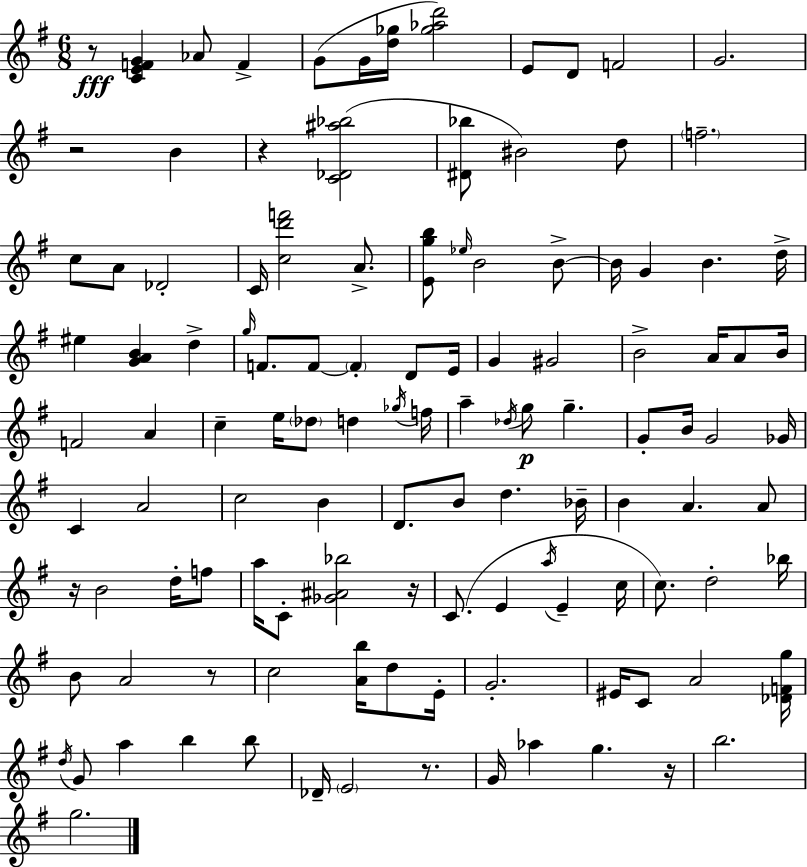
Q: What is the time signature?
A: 6/8